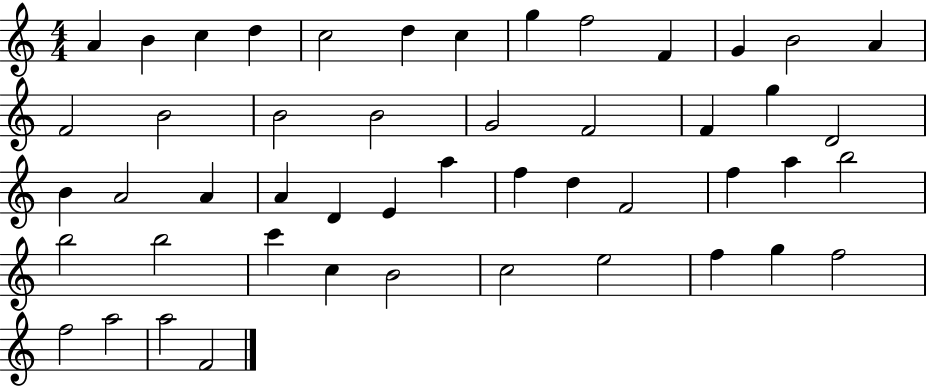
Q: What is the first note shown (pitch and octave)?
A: A4